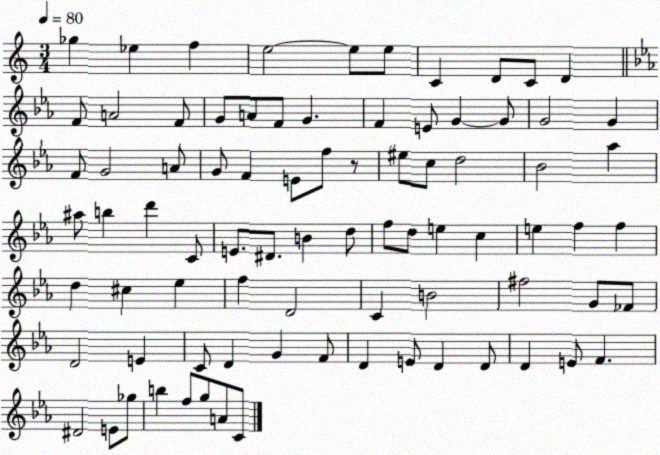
X:1
T:
M:3/4
L:1/8
Q:1/4=80
K:C
_g2 _e2 f2 | e4- e e | C2 D C D2 ||
K:Cm
F =A4 F | G =A F G3 | F2 =E G2- G | G4 G2 |
F G4 =A | G F2 =E f z | ^e c d4 | B4 a2 |
^a =b2 d'2 C | =E3/2 ^D3/2 =B2 =d | f d =e2 c2 | =e2 f2 f2 |
d2 ^c2 e2 | f2 D4 | C2 =B4 | ^f4 G _F |
D4 =E2 | C D2 G2 F | D2 =E D2 D | D2 =E F3 |
^D4 =E _g | =b2 f g =A C |]